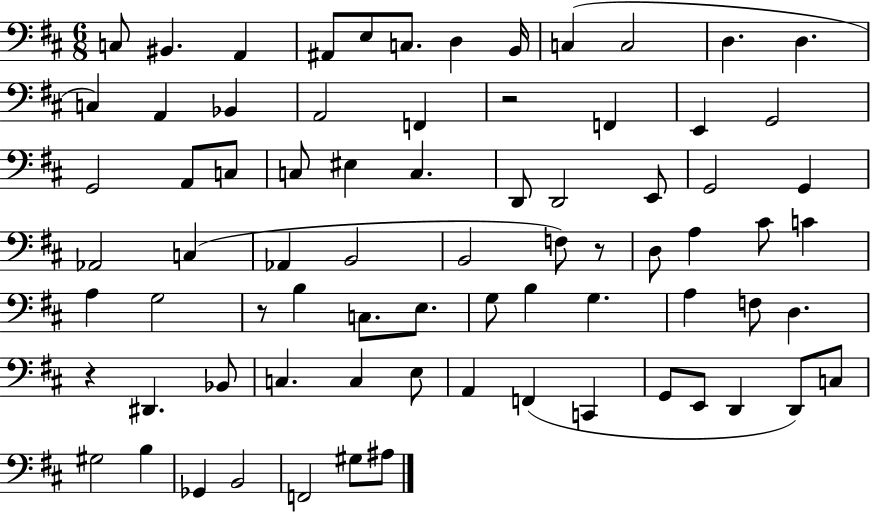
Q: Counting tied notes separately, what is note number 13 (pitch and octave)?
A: C3